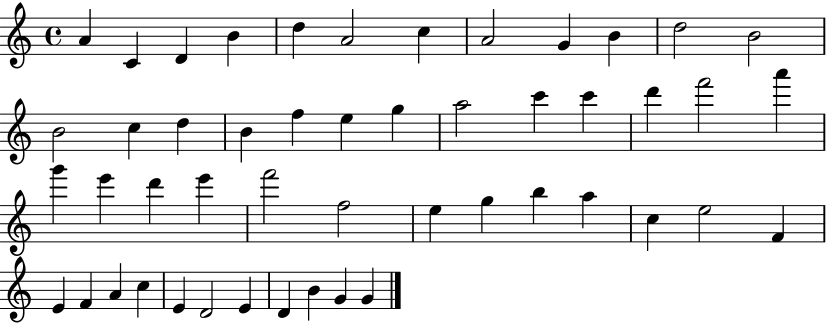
X:1
T:
M:C
L:1/8
K:C
A2 C2 D2 B2 | d2 A4 c2 | A4 G2 B2 | d4 B4 |
B4 c2 d2 | B2 f2 e2 g2 | a4 c'2 c'2 | d'2 f'4 a'2 |
g'2 e'2 d'2 e'2 | f'4 f4 | e2 g2 b2 a2 | c2 e4 F2 |
E2 F2 A2 c2 | E2 D4 E2 | D2 B2 G2 G2 |]